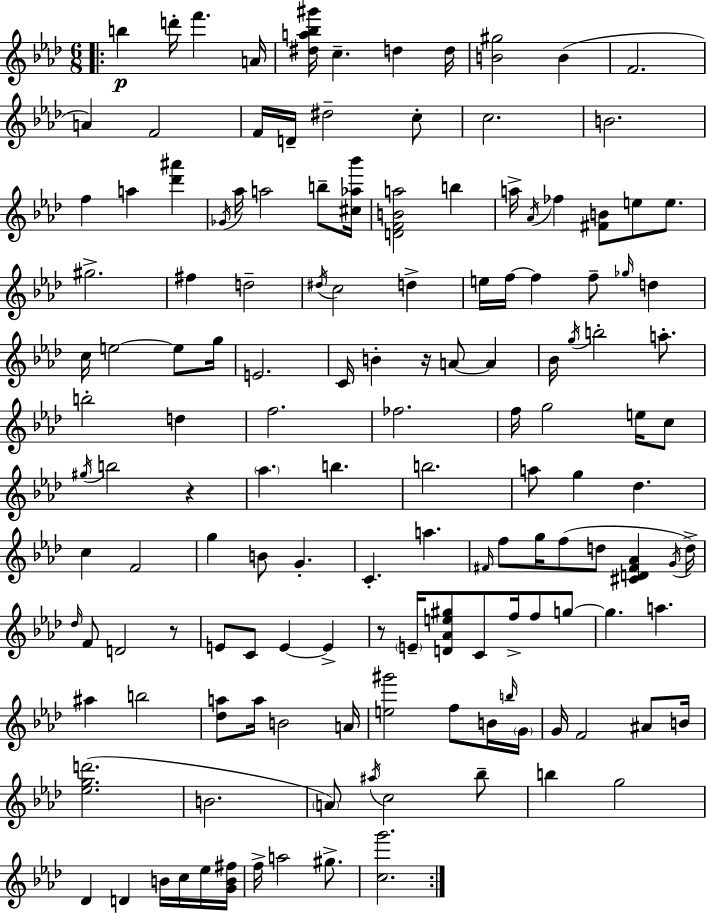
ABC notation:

X:1
T:
M:6/8
L:1/8
K:Ab
|: !p!=b2 .=d'/2 f'3 =A/2 | [^d=ab^g']/2 !tenuto!c3 =d2 =d/2 | [=B^g]4 (=B2 | F6 |
=A2) F4 | F/2 !tenuto!=D/2 !tenuto!^d4 .c | c6 | =B6 |
f2 =a2 [d'^a']2 | {/_G/2} a/2 =a4 !tenuto!=b [^c_a_b']/2 | [=DF=B=a]4 =b2 | !accent!=a/2 {/_A/2} _f2 [^F=B] =e =e3/2 |
!accent!^g6 | ^f2 !tenuto!=d4 | {/^d/2} c4 !accent!=d2 | =e/2 f/2- f2 !tenuto!f {_g/2} =d2 |
c/2 =e4- =e g/2 | =E6 | C/2 .=B2 z/2 =A- =A2 | B/2 {/g/2} .=b4 .=a3/2 |
.=b4 =d2 | f6 | _f6 | f/2 g4 =e/2 c |
{/^g/2} =b4 z2 | a3 =b3 | =b6 | =a g2 d3 |
c2 F4 | g2 =B .G3 | .C3 =a3 | {^F/2} =f g/2 (=f =d [^C=D^FA]2 {/G/2} !accent!=d/2) |
{d/2} F =D4 z | =E C =E2- !accent!=E2 | z !tenuto!=E/2 [=DA=e^g] C !accent!f/2 f =g- | g3 =a3 |
^a2 =b4 | [d=a] =a/2 =B4 =A/2 | [=e^g']4 f =B/2 {=b/2} =G/2 | G/2 F4 ^A =B/2 |
([eg=d']6 | =B6 | =A) {/^a/2} c4 !tenuto!b | =b2 g4 |
D2 =D2 =B/2 c/2 e/2 [G=B^f]/2 | !accent!f/2 =a4 !accent!^g3/2 | [cg']6 :|